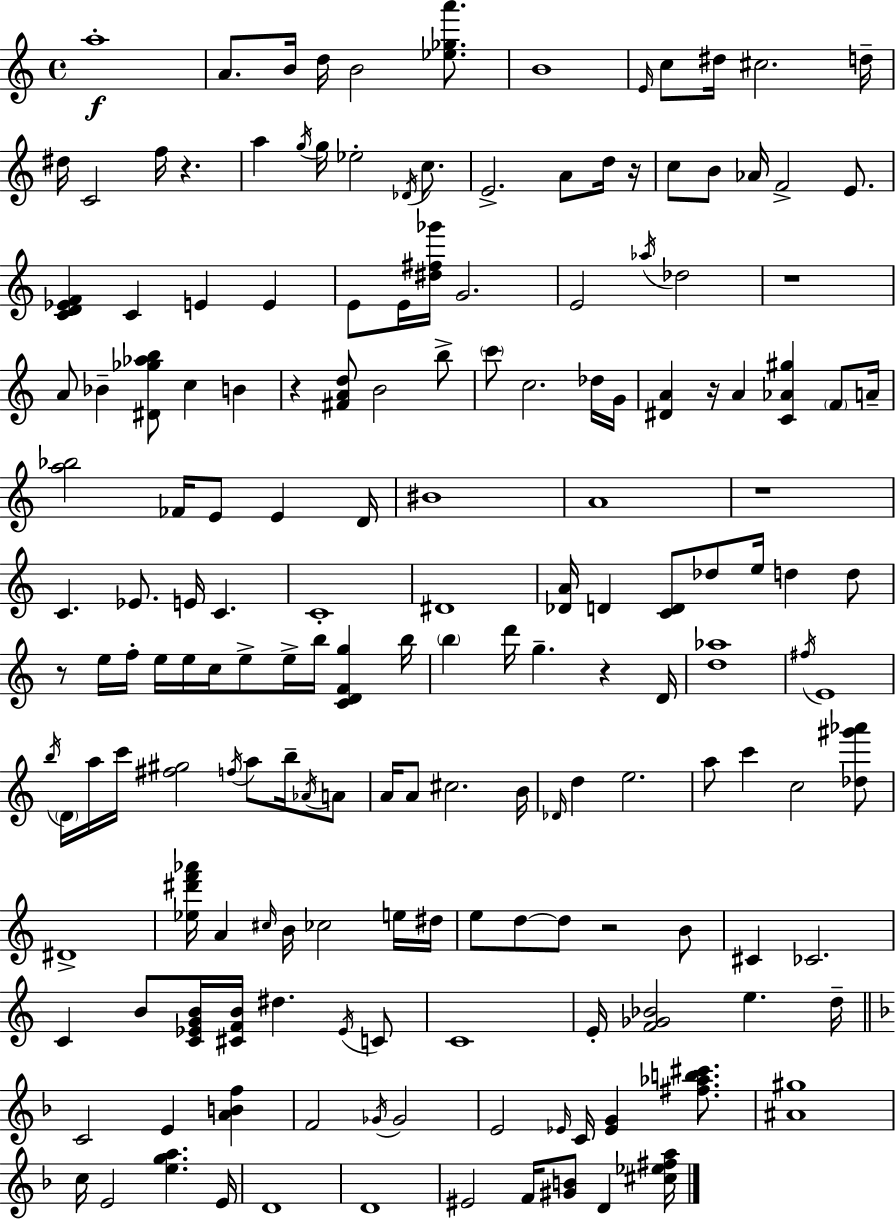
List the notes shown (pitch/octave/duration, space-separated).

A5/w A4/e. B4/s D5/s B4/h [Eb5,Gb5,A6]/e. B4/w {E4/s} C5/e D#5/s C#5/h. D5/s D#5/s C4/h F5/s R/q. A5/q {G5/s} G5/s Eb5/h {Db4/s} C5/e. E4/h. A4/e D5/s R/s C5/e B4/e Ab4/s F4/h E4/e. [C4,D4,Eb4,F4]/q C4/q E4/q E4/q E4/e E4/s [D#5,F#5,Gb6]/s G4/h. E4/h {Ab5/s} Db5/h R/w A4/e Bb4/q [D#4,Gb5,Ab5,B5]/e C5/q B4/q R/q [F#4,A4,D5]/e B4/h B5/e C6/e C5/h. Db5/s G4/s [D#4,A4]/q R/s A4/q [C4,Ab4,G#5]/q F4/e A4/s [A5,Bb5]/h Fb4/s E4/e E4/q D4/s B#4/w A4/w R/w C4/q. Eb4/e. E4/s C4/q. C4/w D#4/w [Db4,A4]/s D4/q [C4,D4]/e Db5/e E5/s D5/q D5/e R/e E5/s F5/s E5/s E5/s C5/s E5/e E5/s B5/s [C4,D4,F4,G5]/q B5/s B5/q D6/s G5/q. R/q D4/s [D5,Ab5]/w {F#5/s} E4/w {B5/s} D4/s A5/s C6/s [F#5,G#5]/h {F5/s} A5/e B5/s {Ab4/s} A4/e A4/s A4/e C#5/h. B4/s {Db4/s} D5/q E5/h. A5/e C6/q C5/h [Db5,G#6,Ab6]/e D#4/w [Eb5,D#6,F6,Ab6]/s A4/q {C#5/s} B4/s Cb5/h E5/s D#5/s E5/e D5/e D5/e R/h B4/e C#4/q Cb4/h. C4/q B4/e [C4,Eb4,G4,B4]/s [C#4,F4,B4]/s D#5/q. {Eb4/s} C4/e C4/w E4/s [F4,Gb4,Bb4]/h E5/q. D5/s C4/h E4/q [A4,B4,F5]/q F4/h {Gb4/s} Gb4/h E4/h {Eb4/s} C4/s [Eb4,G4]/q [F#5,Ab5,B5,C#6]/e. [A#4,G#5]/w C5/s E4/h [E5,G5,A5]/q. E4/s D4/w D4/w E#4/h F4/s [G#4,B4]/e D4/q [C#5,Eb5,F#5,A5]/s